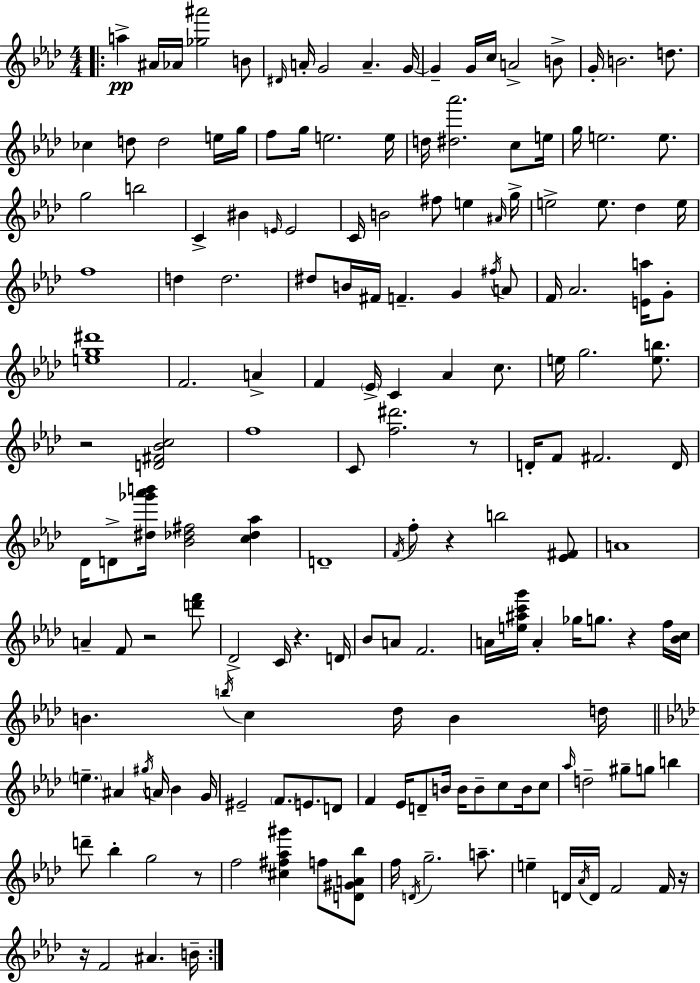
{
  \clef treble
  \numericTimeSignature
  \time 4/4
  \key aes \major
  \repeat volta 2 { \bar ".|:" a''4->\pp ais'16 aes'16 <ges'' ais'''>2 b'8 | \grace { dis'16 } a'16-. g'2 a'4.-- g'16~ | g'4-- g'16 c''16 a'2-> b'8-> | g'16-. b'2. d''8. | \break ces''4 d''8 d''2 e''16 g''16 | f''8 g''16 e''2. e''16 | d''16 <dis'' aes'''>2. c''8 e''16 | g''16 e''2. e''8. | \break g''2 b''2 | c'4-> bis'4 \grace { e'16 } e'2 | c'16 b'2 fis''8 e''4 \grace { ais'16 } g''16-> | e''2-> e''8. des''4 e''16 | \break f''1 | d''4 d''2. | dis''8 b'16 fis'16 f'4.-- g'4 \acciaccatura { fis''16 } a'8 | f'16 aes'2. <e' a''>16 g'8-. | \break <e'' g'' dis'''>1 | f'2. a'4-> | f'4 \parenthesize ees'16-> c'4 aes'4 c''8. | e''16 g''2. <e'' b''>8. | \break r2 <d' fis' bes' c''>2 | f''1 | c'8 <f'' dis'''>2. r8 | d'16-. f'8 fis'2. d'16 | \break des'16 d'8-> <dis'' ges''' aes''' b'''>16 <bes' des'' fis''>2 <c'' des'' aes''>4 | d'1-- | \acciaccatura { f'16 } f''8-. r4 b''2 <ees' fis'>8 | a'1 | \break a'4-- f'8 r2 <d''' f'''>8 | des'2-> c'16 r4. d'16 | bes'8 a'8 f'2. | a'16 <e'' ais'' c''' g'''>16 a'4-. ges''16 g''8. r4 f''16 <bes' c''>16 | \break b'4. \acciaccatura { b''16 } c''4 des''16 b'4 d''16 | \bar "||" \break \key f \minor \parenthesize e''4.-- ais'4 \acciaccatura { gis''16 } a'16 bes'4 g'16 | eis'2-- \parenthesize f'8. e'8. d'8 | f'4 ees'16 d'8-- b'16 b'16 b'8-- c''8 b'16 c''8 | \grace { aes''16 } d''2-- gis''8-- g''8 b''4 | \break d'''8-- bes''4-. g''2 r8 | f''2 <cis'' fis'' aes'' gis'''>4 f''8 <d' gis' a' bes''>8 | f''16 \acciaccatura { d'16 } g''2.-- a''8.-- | e''4-- d'16 \acciaccatura { aes'16 } d'16 f'2 f'16 r16 | \break r16 f'2 ais'4. b'16-- | }
}